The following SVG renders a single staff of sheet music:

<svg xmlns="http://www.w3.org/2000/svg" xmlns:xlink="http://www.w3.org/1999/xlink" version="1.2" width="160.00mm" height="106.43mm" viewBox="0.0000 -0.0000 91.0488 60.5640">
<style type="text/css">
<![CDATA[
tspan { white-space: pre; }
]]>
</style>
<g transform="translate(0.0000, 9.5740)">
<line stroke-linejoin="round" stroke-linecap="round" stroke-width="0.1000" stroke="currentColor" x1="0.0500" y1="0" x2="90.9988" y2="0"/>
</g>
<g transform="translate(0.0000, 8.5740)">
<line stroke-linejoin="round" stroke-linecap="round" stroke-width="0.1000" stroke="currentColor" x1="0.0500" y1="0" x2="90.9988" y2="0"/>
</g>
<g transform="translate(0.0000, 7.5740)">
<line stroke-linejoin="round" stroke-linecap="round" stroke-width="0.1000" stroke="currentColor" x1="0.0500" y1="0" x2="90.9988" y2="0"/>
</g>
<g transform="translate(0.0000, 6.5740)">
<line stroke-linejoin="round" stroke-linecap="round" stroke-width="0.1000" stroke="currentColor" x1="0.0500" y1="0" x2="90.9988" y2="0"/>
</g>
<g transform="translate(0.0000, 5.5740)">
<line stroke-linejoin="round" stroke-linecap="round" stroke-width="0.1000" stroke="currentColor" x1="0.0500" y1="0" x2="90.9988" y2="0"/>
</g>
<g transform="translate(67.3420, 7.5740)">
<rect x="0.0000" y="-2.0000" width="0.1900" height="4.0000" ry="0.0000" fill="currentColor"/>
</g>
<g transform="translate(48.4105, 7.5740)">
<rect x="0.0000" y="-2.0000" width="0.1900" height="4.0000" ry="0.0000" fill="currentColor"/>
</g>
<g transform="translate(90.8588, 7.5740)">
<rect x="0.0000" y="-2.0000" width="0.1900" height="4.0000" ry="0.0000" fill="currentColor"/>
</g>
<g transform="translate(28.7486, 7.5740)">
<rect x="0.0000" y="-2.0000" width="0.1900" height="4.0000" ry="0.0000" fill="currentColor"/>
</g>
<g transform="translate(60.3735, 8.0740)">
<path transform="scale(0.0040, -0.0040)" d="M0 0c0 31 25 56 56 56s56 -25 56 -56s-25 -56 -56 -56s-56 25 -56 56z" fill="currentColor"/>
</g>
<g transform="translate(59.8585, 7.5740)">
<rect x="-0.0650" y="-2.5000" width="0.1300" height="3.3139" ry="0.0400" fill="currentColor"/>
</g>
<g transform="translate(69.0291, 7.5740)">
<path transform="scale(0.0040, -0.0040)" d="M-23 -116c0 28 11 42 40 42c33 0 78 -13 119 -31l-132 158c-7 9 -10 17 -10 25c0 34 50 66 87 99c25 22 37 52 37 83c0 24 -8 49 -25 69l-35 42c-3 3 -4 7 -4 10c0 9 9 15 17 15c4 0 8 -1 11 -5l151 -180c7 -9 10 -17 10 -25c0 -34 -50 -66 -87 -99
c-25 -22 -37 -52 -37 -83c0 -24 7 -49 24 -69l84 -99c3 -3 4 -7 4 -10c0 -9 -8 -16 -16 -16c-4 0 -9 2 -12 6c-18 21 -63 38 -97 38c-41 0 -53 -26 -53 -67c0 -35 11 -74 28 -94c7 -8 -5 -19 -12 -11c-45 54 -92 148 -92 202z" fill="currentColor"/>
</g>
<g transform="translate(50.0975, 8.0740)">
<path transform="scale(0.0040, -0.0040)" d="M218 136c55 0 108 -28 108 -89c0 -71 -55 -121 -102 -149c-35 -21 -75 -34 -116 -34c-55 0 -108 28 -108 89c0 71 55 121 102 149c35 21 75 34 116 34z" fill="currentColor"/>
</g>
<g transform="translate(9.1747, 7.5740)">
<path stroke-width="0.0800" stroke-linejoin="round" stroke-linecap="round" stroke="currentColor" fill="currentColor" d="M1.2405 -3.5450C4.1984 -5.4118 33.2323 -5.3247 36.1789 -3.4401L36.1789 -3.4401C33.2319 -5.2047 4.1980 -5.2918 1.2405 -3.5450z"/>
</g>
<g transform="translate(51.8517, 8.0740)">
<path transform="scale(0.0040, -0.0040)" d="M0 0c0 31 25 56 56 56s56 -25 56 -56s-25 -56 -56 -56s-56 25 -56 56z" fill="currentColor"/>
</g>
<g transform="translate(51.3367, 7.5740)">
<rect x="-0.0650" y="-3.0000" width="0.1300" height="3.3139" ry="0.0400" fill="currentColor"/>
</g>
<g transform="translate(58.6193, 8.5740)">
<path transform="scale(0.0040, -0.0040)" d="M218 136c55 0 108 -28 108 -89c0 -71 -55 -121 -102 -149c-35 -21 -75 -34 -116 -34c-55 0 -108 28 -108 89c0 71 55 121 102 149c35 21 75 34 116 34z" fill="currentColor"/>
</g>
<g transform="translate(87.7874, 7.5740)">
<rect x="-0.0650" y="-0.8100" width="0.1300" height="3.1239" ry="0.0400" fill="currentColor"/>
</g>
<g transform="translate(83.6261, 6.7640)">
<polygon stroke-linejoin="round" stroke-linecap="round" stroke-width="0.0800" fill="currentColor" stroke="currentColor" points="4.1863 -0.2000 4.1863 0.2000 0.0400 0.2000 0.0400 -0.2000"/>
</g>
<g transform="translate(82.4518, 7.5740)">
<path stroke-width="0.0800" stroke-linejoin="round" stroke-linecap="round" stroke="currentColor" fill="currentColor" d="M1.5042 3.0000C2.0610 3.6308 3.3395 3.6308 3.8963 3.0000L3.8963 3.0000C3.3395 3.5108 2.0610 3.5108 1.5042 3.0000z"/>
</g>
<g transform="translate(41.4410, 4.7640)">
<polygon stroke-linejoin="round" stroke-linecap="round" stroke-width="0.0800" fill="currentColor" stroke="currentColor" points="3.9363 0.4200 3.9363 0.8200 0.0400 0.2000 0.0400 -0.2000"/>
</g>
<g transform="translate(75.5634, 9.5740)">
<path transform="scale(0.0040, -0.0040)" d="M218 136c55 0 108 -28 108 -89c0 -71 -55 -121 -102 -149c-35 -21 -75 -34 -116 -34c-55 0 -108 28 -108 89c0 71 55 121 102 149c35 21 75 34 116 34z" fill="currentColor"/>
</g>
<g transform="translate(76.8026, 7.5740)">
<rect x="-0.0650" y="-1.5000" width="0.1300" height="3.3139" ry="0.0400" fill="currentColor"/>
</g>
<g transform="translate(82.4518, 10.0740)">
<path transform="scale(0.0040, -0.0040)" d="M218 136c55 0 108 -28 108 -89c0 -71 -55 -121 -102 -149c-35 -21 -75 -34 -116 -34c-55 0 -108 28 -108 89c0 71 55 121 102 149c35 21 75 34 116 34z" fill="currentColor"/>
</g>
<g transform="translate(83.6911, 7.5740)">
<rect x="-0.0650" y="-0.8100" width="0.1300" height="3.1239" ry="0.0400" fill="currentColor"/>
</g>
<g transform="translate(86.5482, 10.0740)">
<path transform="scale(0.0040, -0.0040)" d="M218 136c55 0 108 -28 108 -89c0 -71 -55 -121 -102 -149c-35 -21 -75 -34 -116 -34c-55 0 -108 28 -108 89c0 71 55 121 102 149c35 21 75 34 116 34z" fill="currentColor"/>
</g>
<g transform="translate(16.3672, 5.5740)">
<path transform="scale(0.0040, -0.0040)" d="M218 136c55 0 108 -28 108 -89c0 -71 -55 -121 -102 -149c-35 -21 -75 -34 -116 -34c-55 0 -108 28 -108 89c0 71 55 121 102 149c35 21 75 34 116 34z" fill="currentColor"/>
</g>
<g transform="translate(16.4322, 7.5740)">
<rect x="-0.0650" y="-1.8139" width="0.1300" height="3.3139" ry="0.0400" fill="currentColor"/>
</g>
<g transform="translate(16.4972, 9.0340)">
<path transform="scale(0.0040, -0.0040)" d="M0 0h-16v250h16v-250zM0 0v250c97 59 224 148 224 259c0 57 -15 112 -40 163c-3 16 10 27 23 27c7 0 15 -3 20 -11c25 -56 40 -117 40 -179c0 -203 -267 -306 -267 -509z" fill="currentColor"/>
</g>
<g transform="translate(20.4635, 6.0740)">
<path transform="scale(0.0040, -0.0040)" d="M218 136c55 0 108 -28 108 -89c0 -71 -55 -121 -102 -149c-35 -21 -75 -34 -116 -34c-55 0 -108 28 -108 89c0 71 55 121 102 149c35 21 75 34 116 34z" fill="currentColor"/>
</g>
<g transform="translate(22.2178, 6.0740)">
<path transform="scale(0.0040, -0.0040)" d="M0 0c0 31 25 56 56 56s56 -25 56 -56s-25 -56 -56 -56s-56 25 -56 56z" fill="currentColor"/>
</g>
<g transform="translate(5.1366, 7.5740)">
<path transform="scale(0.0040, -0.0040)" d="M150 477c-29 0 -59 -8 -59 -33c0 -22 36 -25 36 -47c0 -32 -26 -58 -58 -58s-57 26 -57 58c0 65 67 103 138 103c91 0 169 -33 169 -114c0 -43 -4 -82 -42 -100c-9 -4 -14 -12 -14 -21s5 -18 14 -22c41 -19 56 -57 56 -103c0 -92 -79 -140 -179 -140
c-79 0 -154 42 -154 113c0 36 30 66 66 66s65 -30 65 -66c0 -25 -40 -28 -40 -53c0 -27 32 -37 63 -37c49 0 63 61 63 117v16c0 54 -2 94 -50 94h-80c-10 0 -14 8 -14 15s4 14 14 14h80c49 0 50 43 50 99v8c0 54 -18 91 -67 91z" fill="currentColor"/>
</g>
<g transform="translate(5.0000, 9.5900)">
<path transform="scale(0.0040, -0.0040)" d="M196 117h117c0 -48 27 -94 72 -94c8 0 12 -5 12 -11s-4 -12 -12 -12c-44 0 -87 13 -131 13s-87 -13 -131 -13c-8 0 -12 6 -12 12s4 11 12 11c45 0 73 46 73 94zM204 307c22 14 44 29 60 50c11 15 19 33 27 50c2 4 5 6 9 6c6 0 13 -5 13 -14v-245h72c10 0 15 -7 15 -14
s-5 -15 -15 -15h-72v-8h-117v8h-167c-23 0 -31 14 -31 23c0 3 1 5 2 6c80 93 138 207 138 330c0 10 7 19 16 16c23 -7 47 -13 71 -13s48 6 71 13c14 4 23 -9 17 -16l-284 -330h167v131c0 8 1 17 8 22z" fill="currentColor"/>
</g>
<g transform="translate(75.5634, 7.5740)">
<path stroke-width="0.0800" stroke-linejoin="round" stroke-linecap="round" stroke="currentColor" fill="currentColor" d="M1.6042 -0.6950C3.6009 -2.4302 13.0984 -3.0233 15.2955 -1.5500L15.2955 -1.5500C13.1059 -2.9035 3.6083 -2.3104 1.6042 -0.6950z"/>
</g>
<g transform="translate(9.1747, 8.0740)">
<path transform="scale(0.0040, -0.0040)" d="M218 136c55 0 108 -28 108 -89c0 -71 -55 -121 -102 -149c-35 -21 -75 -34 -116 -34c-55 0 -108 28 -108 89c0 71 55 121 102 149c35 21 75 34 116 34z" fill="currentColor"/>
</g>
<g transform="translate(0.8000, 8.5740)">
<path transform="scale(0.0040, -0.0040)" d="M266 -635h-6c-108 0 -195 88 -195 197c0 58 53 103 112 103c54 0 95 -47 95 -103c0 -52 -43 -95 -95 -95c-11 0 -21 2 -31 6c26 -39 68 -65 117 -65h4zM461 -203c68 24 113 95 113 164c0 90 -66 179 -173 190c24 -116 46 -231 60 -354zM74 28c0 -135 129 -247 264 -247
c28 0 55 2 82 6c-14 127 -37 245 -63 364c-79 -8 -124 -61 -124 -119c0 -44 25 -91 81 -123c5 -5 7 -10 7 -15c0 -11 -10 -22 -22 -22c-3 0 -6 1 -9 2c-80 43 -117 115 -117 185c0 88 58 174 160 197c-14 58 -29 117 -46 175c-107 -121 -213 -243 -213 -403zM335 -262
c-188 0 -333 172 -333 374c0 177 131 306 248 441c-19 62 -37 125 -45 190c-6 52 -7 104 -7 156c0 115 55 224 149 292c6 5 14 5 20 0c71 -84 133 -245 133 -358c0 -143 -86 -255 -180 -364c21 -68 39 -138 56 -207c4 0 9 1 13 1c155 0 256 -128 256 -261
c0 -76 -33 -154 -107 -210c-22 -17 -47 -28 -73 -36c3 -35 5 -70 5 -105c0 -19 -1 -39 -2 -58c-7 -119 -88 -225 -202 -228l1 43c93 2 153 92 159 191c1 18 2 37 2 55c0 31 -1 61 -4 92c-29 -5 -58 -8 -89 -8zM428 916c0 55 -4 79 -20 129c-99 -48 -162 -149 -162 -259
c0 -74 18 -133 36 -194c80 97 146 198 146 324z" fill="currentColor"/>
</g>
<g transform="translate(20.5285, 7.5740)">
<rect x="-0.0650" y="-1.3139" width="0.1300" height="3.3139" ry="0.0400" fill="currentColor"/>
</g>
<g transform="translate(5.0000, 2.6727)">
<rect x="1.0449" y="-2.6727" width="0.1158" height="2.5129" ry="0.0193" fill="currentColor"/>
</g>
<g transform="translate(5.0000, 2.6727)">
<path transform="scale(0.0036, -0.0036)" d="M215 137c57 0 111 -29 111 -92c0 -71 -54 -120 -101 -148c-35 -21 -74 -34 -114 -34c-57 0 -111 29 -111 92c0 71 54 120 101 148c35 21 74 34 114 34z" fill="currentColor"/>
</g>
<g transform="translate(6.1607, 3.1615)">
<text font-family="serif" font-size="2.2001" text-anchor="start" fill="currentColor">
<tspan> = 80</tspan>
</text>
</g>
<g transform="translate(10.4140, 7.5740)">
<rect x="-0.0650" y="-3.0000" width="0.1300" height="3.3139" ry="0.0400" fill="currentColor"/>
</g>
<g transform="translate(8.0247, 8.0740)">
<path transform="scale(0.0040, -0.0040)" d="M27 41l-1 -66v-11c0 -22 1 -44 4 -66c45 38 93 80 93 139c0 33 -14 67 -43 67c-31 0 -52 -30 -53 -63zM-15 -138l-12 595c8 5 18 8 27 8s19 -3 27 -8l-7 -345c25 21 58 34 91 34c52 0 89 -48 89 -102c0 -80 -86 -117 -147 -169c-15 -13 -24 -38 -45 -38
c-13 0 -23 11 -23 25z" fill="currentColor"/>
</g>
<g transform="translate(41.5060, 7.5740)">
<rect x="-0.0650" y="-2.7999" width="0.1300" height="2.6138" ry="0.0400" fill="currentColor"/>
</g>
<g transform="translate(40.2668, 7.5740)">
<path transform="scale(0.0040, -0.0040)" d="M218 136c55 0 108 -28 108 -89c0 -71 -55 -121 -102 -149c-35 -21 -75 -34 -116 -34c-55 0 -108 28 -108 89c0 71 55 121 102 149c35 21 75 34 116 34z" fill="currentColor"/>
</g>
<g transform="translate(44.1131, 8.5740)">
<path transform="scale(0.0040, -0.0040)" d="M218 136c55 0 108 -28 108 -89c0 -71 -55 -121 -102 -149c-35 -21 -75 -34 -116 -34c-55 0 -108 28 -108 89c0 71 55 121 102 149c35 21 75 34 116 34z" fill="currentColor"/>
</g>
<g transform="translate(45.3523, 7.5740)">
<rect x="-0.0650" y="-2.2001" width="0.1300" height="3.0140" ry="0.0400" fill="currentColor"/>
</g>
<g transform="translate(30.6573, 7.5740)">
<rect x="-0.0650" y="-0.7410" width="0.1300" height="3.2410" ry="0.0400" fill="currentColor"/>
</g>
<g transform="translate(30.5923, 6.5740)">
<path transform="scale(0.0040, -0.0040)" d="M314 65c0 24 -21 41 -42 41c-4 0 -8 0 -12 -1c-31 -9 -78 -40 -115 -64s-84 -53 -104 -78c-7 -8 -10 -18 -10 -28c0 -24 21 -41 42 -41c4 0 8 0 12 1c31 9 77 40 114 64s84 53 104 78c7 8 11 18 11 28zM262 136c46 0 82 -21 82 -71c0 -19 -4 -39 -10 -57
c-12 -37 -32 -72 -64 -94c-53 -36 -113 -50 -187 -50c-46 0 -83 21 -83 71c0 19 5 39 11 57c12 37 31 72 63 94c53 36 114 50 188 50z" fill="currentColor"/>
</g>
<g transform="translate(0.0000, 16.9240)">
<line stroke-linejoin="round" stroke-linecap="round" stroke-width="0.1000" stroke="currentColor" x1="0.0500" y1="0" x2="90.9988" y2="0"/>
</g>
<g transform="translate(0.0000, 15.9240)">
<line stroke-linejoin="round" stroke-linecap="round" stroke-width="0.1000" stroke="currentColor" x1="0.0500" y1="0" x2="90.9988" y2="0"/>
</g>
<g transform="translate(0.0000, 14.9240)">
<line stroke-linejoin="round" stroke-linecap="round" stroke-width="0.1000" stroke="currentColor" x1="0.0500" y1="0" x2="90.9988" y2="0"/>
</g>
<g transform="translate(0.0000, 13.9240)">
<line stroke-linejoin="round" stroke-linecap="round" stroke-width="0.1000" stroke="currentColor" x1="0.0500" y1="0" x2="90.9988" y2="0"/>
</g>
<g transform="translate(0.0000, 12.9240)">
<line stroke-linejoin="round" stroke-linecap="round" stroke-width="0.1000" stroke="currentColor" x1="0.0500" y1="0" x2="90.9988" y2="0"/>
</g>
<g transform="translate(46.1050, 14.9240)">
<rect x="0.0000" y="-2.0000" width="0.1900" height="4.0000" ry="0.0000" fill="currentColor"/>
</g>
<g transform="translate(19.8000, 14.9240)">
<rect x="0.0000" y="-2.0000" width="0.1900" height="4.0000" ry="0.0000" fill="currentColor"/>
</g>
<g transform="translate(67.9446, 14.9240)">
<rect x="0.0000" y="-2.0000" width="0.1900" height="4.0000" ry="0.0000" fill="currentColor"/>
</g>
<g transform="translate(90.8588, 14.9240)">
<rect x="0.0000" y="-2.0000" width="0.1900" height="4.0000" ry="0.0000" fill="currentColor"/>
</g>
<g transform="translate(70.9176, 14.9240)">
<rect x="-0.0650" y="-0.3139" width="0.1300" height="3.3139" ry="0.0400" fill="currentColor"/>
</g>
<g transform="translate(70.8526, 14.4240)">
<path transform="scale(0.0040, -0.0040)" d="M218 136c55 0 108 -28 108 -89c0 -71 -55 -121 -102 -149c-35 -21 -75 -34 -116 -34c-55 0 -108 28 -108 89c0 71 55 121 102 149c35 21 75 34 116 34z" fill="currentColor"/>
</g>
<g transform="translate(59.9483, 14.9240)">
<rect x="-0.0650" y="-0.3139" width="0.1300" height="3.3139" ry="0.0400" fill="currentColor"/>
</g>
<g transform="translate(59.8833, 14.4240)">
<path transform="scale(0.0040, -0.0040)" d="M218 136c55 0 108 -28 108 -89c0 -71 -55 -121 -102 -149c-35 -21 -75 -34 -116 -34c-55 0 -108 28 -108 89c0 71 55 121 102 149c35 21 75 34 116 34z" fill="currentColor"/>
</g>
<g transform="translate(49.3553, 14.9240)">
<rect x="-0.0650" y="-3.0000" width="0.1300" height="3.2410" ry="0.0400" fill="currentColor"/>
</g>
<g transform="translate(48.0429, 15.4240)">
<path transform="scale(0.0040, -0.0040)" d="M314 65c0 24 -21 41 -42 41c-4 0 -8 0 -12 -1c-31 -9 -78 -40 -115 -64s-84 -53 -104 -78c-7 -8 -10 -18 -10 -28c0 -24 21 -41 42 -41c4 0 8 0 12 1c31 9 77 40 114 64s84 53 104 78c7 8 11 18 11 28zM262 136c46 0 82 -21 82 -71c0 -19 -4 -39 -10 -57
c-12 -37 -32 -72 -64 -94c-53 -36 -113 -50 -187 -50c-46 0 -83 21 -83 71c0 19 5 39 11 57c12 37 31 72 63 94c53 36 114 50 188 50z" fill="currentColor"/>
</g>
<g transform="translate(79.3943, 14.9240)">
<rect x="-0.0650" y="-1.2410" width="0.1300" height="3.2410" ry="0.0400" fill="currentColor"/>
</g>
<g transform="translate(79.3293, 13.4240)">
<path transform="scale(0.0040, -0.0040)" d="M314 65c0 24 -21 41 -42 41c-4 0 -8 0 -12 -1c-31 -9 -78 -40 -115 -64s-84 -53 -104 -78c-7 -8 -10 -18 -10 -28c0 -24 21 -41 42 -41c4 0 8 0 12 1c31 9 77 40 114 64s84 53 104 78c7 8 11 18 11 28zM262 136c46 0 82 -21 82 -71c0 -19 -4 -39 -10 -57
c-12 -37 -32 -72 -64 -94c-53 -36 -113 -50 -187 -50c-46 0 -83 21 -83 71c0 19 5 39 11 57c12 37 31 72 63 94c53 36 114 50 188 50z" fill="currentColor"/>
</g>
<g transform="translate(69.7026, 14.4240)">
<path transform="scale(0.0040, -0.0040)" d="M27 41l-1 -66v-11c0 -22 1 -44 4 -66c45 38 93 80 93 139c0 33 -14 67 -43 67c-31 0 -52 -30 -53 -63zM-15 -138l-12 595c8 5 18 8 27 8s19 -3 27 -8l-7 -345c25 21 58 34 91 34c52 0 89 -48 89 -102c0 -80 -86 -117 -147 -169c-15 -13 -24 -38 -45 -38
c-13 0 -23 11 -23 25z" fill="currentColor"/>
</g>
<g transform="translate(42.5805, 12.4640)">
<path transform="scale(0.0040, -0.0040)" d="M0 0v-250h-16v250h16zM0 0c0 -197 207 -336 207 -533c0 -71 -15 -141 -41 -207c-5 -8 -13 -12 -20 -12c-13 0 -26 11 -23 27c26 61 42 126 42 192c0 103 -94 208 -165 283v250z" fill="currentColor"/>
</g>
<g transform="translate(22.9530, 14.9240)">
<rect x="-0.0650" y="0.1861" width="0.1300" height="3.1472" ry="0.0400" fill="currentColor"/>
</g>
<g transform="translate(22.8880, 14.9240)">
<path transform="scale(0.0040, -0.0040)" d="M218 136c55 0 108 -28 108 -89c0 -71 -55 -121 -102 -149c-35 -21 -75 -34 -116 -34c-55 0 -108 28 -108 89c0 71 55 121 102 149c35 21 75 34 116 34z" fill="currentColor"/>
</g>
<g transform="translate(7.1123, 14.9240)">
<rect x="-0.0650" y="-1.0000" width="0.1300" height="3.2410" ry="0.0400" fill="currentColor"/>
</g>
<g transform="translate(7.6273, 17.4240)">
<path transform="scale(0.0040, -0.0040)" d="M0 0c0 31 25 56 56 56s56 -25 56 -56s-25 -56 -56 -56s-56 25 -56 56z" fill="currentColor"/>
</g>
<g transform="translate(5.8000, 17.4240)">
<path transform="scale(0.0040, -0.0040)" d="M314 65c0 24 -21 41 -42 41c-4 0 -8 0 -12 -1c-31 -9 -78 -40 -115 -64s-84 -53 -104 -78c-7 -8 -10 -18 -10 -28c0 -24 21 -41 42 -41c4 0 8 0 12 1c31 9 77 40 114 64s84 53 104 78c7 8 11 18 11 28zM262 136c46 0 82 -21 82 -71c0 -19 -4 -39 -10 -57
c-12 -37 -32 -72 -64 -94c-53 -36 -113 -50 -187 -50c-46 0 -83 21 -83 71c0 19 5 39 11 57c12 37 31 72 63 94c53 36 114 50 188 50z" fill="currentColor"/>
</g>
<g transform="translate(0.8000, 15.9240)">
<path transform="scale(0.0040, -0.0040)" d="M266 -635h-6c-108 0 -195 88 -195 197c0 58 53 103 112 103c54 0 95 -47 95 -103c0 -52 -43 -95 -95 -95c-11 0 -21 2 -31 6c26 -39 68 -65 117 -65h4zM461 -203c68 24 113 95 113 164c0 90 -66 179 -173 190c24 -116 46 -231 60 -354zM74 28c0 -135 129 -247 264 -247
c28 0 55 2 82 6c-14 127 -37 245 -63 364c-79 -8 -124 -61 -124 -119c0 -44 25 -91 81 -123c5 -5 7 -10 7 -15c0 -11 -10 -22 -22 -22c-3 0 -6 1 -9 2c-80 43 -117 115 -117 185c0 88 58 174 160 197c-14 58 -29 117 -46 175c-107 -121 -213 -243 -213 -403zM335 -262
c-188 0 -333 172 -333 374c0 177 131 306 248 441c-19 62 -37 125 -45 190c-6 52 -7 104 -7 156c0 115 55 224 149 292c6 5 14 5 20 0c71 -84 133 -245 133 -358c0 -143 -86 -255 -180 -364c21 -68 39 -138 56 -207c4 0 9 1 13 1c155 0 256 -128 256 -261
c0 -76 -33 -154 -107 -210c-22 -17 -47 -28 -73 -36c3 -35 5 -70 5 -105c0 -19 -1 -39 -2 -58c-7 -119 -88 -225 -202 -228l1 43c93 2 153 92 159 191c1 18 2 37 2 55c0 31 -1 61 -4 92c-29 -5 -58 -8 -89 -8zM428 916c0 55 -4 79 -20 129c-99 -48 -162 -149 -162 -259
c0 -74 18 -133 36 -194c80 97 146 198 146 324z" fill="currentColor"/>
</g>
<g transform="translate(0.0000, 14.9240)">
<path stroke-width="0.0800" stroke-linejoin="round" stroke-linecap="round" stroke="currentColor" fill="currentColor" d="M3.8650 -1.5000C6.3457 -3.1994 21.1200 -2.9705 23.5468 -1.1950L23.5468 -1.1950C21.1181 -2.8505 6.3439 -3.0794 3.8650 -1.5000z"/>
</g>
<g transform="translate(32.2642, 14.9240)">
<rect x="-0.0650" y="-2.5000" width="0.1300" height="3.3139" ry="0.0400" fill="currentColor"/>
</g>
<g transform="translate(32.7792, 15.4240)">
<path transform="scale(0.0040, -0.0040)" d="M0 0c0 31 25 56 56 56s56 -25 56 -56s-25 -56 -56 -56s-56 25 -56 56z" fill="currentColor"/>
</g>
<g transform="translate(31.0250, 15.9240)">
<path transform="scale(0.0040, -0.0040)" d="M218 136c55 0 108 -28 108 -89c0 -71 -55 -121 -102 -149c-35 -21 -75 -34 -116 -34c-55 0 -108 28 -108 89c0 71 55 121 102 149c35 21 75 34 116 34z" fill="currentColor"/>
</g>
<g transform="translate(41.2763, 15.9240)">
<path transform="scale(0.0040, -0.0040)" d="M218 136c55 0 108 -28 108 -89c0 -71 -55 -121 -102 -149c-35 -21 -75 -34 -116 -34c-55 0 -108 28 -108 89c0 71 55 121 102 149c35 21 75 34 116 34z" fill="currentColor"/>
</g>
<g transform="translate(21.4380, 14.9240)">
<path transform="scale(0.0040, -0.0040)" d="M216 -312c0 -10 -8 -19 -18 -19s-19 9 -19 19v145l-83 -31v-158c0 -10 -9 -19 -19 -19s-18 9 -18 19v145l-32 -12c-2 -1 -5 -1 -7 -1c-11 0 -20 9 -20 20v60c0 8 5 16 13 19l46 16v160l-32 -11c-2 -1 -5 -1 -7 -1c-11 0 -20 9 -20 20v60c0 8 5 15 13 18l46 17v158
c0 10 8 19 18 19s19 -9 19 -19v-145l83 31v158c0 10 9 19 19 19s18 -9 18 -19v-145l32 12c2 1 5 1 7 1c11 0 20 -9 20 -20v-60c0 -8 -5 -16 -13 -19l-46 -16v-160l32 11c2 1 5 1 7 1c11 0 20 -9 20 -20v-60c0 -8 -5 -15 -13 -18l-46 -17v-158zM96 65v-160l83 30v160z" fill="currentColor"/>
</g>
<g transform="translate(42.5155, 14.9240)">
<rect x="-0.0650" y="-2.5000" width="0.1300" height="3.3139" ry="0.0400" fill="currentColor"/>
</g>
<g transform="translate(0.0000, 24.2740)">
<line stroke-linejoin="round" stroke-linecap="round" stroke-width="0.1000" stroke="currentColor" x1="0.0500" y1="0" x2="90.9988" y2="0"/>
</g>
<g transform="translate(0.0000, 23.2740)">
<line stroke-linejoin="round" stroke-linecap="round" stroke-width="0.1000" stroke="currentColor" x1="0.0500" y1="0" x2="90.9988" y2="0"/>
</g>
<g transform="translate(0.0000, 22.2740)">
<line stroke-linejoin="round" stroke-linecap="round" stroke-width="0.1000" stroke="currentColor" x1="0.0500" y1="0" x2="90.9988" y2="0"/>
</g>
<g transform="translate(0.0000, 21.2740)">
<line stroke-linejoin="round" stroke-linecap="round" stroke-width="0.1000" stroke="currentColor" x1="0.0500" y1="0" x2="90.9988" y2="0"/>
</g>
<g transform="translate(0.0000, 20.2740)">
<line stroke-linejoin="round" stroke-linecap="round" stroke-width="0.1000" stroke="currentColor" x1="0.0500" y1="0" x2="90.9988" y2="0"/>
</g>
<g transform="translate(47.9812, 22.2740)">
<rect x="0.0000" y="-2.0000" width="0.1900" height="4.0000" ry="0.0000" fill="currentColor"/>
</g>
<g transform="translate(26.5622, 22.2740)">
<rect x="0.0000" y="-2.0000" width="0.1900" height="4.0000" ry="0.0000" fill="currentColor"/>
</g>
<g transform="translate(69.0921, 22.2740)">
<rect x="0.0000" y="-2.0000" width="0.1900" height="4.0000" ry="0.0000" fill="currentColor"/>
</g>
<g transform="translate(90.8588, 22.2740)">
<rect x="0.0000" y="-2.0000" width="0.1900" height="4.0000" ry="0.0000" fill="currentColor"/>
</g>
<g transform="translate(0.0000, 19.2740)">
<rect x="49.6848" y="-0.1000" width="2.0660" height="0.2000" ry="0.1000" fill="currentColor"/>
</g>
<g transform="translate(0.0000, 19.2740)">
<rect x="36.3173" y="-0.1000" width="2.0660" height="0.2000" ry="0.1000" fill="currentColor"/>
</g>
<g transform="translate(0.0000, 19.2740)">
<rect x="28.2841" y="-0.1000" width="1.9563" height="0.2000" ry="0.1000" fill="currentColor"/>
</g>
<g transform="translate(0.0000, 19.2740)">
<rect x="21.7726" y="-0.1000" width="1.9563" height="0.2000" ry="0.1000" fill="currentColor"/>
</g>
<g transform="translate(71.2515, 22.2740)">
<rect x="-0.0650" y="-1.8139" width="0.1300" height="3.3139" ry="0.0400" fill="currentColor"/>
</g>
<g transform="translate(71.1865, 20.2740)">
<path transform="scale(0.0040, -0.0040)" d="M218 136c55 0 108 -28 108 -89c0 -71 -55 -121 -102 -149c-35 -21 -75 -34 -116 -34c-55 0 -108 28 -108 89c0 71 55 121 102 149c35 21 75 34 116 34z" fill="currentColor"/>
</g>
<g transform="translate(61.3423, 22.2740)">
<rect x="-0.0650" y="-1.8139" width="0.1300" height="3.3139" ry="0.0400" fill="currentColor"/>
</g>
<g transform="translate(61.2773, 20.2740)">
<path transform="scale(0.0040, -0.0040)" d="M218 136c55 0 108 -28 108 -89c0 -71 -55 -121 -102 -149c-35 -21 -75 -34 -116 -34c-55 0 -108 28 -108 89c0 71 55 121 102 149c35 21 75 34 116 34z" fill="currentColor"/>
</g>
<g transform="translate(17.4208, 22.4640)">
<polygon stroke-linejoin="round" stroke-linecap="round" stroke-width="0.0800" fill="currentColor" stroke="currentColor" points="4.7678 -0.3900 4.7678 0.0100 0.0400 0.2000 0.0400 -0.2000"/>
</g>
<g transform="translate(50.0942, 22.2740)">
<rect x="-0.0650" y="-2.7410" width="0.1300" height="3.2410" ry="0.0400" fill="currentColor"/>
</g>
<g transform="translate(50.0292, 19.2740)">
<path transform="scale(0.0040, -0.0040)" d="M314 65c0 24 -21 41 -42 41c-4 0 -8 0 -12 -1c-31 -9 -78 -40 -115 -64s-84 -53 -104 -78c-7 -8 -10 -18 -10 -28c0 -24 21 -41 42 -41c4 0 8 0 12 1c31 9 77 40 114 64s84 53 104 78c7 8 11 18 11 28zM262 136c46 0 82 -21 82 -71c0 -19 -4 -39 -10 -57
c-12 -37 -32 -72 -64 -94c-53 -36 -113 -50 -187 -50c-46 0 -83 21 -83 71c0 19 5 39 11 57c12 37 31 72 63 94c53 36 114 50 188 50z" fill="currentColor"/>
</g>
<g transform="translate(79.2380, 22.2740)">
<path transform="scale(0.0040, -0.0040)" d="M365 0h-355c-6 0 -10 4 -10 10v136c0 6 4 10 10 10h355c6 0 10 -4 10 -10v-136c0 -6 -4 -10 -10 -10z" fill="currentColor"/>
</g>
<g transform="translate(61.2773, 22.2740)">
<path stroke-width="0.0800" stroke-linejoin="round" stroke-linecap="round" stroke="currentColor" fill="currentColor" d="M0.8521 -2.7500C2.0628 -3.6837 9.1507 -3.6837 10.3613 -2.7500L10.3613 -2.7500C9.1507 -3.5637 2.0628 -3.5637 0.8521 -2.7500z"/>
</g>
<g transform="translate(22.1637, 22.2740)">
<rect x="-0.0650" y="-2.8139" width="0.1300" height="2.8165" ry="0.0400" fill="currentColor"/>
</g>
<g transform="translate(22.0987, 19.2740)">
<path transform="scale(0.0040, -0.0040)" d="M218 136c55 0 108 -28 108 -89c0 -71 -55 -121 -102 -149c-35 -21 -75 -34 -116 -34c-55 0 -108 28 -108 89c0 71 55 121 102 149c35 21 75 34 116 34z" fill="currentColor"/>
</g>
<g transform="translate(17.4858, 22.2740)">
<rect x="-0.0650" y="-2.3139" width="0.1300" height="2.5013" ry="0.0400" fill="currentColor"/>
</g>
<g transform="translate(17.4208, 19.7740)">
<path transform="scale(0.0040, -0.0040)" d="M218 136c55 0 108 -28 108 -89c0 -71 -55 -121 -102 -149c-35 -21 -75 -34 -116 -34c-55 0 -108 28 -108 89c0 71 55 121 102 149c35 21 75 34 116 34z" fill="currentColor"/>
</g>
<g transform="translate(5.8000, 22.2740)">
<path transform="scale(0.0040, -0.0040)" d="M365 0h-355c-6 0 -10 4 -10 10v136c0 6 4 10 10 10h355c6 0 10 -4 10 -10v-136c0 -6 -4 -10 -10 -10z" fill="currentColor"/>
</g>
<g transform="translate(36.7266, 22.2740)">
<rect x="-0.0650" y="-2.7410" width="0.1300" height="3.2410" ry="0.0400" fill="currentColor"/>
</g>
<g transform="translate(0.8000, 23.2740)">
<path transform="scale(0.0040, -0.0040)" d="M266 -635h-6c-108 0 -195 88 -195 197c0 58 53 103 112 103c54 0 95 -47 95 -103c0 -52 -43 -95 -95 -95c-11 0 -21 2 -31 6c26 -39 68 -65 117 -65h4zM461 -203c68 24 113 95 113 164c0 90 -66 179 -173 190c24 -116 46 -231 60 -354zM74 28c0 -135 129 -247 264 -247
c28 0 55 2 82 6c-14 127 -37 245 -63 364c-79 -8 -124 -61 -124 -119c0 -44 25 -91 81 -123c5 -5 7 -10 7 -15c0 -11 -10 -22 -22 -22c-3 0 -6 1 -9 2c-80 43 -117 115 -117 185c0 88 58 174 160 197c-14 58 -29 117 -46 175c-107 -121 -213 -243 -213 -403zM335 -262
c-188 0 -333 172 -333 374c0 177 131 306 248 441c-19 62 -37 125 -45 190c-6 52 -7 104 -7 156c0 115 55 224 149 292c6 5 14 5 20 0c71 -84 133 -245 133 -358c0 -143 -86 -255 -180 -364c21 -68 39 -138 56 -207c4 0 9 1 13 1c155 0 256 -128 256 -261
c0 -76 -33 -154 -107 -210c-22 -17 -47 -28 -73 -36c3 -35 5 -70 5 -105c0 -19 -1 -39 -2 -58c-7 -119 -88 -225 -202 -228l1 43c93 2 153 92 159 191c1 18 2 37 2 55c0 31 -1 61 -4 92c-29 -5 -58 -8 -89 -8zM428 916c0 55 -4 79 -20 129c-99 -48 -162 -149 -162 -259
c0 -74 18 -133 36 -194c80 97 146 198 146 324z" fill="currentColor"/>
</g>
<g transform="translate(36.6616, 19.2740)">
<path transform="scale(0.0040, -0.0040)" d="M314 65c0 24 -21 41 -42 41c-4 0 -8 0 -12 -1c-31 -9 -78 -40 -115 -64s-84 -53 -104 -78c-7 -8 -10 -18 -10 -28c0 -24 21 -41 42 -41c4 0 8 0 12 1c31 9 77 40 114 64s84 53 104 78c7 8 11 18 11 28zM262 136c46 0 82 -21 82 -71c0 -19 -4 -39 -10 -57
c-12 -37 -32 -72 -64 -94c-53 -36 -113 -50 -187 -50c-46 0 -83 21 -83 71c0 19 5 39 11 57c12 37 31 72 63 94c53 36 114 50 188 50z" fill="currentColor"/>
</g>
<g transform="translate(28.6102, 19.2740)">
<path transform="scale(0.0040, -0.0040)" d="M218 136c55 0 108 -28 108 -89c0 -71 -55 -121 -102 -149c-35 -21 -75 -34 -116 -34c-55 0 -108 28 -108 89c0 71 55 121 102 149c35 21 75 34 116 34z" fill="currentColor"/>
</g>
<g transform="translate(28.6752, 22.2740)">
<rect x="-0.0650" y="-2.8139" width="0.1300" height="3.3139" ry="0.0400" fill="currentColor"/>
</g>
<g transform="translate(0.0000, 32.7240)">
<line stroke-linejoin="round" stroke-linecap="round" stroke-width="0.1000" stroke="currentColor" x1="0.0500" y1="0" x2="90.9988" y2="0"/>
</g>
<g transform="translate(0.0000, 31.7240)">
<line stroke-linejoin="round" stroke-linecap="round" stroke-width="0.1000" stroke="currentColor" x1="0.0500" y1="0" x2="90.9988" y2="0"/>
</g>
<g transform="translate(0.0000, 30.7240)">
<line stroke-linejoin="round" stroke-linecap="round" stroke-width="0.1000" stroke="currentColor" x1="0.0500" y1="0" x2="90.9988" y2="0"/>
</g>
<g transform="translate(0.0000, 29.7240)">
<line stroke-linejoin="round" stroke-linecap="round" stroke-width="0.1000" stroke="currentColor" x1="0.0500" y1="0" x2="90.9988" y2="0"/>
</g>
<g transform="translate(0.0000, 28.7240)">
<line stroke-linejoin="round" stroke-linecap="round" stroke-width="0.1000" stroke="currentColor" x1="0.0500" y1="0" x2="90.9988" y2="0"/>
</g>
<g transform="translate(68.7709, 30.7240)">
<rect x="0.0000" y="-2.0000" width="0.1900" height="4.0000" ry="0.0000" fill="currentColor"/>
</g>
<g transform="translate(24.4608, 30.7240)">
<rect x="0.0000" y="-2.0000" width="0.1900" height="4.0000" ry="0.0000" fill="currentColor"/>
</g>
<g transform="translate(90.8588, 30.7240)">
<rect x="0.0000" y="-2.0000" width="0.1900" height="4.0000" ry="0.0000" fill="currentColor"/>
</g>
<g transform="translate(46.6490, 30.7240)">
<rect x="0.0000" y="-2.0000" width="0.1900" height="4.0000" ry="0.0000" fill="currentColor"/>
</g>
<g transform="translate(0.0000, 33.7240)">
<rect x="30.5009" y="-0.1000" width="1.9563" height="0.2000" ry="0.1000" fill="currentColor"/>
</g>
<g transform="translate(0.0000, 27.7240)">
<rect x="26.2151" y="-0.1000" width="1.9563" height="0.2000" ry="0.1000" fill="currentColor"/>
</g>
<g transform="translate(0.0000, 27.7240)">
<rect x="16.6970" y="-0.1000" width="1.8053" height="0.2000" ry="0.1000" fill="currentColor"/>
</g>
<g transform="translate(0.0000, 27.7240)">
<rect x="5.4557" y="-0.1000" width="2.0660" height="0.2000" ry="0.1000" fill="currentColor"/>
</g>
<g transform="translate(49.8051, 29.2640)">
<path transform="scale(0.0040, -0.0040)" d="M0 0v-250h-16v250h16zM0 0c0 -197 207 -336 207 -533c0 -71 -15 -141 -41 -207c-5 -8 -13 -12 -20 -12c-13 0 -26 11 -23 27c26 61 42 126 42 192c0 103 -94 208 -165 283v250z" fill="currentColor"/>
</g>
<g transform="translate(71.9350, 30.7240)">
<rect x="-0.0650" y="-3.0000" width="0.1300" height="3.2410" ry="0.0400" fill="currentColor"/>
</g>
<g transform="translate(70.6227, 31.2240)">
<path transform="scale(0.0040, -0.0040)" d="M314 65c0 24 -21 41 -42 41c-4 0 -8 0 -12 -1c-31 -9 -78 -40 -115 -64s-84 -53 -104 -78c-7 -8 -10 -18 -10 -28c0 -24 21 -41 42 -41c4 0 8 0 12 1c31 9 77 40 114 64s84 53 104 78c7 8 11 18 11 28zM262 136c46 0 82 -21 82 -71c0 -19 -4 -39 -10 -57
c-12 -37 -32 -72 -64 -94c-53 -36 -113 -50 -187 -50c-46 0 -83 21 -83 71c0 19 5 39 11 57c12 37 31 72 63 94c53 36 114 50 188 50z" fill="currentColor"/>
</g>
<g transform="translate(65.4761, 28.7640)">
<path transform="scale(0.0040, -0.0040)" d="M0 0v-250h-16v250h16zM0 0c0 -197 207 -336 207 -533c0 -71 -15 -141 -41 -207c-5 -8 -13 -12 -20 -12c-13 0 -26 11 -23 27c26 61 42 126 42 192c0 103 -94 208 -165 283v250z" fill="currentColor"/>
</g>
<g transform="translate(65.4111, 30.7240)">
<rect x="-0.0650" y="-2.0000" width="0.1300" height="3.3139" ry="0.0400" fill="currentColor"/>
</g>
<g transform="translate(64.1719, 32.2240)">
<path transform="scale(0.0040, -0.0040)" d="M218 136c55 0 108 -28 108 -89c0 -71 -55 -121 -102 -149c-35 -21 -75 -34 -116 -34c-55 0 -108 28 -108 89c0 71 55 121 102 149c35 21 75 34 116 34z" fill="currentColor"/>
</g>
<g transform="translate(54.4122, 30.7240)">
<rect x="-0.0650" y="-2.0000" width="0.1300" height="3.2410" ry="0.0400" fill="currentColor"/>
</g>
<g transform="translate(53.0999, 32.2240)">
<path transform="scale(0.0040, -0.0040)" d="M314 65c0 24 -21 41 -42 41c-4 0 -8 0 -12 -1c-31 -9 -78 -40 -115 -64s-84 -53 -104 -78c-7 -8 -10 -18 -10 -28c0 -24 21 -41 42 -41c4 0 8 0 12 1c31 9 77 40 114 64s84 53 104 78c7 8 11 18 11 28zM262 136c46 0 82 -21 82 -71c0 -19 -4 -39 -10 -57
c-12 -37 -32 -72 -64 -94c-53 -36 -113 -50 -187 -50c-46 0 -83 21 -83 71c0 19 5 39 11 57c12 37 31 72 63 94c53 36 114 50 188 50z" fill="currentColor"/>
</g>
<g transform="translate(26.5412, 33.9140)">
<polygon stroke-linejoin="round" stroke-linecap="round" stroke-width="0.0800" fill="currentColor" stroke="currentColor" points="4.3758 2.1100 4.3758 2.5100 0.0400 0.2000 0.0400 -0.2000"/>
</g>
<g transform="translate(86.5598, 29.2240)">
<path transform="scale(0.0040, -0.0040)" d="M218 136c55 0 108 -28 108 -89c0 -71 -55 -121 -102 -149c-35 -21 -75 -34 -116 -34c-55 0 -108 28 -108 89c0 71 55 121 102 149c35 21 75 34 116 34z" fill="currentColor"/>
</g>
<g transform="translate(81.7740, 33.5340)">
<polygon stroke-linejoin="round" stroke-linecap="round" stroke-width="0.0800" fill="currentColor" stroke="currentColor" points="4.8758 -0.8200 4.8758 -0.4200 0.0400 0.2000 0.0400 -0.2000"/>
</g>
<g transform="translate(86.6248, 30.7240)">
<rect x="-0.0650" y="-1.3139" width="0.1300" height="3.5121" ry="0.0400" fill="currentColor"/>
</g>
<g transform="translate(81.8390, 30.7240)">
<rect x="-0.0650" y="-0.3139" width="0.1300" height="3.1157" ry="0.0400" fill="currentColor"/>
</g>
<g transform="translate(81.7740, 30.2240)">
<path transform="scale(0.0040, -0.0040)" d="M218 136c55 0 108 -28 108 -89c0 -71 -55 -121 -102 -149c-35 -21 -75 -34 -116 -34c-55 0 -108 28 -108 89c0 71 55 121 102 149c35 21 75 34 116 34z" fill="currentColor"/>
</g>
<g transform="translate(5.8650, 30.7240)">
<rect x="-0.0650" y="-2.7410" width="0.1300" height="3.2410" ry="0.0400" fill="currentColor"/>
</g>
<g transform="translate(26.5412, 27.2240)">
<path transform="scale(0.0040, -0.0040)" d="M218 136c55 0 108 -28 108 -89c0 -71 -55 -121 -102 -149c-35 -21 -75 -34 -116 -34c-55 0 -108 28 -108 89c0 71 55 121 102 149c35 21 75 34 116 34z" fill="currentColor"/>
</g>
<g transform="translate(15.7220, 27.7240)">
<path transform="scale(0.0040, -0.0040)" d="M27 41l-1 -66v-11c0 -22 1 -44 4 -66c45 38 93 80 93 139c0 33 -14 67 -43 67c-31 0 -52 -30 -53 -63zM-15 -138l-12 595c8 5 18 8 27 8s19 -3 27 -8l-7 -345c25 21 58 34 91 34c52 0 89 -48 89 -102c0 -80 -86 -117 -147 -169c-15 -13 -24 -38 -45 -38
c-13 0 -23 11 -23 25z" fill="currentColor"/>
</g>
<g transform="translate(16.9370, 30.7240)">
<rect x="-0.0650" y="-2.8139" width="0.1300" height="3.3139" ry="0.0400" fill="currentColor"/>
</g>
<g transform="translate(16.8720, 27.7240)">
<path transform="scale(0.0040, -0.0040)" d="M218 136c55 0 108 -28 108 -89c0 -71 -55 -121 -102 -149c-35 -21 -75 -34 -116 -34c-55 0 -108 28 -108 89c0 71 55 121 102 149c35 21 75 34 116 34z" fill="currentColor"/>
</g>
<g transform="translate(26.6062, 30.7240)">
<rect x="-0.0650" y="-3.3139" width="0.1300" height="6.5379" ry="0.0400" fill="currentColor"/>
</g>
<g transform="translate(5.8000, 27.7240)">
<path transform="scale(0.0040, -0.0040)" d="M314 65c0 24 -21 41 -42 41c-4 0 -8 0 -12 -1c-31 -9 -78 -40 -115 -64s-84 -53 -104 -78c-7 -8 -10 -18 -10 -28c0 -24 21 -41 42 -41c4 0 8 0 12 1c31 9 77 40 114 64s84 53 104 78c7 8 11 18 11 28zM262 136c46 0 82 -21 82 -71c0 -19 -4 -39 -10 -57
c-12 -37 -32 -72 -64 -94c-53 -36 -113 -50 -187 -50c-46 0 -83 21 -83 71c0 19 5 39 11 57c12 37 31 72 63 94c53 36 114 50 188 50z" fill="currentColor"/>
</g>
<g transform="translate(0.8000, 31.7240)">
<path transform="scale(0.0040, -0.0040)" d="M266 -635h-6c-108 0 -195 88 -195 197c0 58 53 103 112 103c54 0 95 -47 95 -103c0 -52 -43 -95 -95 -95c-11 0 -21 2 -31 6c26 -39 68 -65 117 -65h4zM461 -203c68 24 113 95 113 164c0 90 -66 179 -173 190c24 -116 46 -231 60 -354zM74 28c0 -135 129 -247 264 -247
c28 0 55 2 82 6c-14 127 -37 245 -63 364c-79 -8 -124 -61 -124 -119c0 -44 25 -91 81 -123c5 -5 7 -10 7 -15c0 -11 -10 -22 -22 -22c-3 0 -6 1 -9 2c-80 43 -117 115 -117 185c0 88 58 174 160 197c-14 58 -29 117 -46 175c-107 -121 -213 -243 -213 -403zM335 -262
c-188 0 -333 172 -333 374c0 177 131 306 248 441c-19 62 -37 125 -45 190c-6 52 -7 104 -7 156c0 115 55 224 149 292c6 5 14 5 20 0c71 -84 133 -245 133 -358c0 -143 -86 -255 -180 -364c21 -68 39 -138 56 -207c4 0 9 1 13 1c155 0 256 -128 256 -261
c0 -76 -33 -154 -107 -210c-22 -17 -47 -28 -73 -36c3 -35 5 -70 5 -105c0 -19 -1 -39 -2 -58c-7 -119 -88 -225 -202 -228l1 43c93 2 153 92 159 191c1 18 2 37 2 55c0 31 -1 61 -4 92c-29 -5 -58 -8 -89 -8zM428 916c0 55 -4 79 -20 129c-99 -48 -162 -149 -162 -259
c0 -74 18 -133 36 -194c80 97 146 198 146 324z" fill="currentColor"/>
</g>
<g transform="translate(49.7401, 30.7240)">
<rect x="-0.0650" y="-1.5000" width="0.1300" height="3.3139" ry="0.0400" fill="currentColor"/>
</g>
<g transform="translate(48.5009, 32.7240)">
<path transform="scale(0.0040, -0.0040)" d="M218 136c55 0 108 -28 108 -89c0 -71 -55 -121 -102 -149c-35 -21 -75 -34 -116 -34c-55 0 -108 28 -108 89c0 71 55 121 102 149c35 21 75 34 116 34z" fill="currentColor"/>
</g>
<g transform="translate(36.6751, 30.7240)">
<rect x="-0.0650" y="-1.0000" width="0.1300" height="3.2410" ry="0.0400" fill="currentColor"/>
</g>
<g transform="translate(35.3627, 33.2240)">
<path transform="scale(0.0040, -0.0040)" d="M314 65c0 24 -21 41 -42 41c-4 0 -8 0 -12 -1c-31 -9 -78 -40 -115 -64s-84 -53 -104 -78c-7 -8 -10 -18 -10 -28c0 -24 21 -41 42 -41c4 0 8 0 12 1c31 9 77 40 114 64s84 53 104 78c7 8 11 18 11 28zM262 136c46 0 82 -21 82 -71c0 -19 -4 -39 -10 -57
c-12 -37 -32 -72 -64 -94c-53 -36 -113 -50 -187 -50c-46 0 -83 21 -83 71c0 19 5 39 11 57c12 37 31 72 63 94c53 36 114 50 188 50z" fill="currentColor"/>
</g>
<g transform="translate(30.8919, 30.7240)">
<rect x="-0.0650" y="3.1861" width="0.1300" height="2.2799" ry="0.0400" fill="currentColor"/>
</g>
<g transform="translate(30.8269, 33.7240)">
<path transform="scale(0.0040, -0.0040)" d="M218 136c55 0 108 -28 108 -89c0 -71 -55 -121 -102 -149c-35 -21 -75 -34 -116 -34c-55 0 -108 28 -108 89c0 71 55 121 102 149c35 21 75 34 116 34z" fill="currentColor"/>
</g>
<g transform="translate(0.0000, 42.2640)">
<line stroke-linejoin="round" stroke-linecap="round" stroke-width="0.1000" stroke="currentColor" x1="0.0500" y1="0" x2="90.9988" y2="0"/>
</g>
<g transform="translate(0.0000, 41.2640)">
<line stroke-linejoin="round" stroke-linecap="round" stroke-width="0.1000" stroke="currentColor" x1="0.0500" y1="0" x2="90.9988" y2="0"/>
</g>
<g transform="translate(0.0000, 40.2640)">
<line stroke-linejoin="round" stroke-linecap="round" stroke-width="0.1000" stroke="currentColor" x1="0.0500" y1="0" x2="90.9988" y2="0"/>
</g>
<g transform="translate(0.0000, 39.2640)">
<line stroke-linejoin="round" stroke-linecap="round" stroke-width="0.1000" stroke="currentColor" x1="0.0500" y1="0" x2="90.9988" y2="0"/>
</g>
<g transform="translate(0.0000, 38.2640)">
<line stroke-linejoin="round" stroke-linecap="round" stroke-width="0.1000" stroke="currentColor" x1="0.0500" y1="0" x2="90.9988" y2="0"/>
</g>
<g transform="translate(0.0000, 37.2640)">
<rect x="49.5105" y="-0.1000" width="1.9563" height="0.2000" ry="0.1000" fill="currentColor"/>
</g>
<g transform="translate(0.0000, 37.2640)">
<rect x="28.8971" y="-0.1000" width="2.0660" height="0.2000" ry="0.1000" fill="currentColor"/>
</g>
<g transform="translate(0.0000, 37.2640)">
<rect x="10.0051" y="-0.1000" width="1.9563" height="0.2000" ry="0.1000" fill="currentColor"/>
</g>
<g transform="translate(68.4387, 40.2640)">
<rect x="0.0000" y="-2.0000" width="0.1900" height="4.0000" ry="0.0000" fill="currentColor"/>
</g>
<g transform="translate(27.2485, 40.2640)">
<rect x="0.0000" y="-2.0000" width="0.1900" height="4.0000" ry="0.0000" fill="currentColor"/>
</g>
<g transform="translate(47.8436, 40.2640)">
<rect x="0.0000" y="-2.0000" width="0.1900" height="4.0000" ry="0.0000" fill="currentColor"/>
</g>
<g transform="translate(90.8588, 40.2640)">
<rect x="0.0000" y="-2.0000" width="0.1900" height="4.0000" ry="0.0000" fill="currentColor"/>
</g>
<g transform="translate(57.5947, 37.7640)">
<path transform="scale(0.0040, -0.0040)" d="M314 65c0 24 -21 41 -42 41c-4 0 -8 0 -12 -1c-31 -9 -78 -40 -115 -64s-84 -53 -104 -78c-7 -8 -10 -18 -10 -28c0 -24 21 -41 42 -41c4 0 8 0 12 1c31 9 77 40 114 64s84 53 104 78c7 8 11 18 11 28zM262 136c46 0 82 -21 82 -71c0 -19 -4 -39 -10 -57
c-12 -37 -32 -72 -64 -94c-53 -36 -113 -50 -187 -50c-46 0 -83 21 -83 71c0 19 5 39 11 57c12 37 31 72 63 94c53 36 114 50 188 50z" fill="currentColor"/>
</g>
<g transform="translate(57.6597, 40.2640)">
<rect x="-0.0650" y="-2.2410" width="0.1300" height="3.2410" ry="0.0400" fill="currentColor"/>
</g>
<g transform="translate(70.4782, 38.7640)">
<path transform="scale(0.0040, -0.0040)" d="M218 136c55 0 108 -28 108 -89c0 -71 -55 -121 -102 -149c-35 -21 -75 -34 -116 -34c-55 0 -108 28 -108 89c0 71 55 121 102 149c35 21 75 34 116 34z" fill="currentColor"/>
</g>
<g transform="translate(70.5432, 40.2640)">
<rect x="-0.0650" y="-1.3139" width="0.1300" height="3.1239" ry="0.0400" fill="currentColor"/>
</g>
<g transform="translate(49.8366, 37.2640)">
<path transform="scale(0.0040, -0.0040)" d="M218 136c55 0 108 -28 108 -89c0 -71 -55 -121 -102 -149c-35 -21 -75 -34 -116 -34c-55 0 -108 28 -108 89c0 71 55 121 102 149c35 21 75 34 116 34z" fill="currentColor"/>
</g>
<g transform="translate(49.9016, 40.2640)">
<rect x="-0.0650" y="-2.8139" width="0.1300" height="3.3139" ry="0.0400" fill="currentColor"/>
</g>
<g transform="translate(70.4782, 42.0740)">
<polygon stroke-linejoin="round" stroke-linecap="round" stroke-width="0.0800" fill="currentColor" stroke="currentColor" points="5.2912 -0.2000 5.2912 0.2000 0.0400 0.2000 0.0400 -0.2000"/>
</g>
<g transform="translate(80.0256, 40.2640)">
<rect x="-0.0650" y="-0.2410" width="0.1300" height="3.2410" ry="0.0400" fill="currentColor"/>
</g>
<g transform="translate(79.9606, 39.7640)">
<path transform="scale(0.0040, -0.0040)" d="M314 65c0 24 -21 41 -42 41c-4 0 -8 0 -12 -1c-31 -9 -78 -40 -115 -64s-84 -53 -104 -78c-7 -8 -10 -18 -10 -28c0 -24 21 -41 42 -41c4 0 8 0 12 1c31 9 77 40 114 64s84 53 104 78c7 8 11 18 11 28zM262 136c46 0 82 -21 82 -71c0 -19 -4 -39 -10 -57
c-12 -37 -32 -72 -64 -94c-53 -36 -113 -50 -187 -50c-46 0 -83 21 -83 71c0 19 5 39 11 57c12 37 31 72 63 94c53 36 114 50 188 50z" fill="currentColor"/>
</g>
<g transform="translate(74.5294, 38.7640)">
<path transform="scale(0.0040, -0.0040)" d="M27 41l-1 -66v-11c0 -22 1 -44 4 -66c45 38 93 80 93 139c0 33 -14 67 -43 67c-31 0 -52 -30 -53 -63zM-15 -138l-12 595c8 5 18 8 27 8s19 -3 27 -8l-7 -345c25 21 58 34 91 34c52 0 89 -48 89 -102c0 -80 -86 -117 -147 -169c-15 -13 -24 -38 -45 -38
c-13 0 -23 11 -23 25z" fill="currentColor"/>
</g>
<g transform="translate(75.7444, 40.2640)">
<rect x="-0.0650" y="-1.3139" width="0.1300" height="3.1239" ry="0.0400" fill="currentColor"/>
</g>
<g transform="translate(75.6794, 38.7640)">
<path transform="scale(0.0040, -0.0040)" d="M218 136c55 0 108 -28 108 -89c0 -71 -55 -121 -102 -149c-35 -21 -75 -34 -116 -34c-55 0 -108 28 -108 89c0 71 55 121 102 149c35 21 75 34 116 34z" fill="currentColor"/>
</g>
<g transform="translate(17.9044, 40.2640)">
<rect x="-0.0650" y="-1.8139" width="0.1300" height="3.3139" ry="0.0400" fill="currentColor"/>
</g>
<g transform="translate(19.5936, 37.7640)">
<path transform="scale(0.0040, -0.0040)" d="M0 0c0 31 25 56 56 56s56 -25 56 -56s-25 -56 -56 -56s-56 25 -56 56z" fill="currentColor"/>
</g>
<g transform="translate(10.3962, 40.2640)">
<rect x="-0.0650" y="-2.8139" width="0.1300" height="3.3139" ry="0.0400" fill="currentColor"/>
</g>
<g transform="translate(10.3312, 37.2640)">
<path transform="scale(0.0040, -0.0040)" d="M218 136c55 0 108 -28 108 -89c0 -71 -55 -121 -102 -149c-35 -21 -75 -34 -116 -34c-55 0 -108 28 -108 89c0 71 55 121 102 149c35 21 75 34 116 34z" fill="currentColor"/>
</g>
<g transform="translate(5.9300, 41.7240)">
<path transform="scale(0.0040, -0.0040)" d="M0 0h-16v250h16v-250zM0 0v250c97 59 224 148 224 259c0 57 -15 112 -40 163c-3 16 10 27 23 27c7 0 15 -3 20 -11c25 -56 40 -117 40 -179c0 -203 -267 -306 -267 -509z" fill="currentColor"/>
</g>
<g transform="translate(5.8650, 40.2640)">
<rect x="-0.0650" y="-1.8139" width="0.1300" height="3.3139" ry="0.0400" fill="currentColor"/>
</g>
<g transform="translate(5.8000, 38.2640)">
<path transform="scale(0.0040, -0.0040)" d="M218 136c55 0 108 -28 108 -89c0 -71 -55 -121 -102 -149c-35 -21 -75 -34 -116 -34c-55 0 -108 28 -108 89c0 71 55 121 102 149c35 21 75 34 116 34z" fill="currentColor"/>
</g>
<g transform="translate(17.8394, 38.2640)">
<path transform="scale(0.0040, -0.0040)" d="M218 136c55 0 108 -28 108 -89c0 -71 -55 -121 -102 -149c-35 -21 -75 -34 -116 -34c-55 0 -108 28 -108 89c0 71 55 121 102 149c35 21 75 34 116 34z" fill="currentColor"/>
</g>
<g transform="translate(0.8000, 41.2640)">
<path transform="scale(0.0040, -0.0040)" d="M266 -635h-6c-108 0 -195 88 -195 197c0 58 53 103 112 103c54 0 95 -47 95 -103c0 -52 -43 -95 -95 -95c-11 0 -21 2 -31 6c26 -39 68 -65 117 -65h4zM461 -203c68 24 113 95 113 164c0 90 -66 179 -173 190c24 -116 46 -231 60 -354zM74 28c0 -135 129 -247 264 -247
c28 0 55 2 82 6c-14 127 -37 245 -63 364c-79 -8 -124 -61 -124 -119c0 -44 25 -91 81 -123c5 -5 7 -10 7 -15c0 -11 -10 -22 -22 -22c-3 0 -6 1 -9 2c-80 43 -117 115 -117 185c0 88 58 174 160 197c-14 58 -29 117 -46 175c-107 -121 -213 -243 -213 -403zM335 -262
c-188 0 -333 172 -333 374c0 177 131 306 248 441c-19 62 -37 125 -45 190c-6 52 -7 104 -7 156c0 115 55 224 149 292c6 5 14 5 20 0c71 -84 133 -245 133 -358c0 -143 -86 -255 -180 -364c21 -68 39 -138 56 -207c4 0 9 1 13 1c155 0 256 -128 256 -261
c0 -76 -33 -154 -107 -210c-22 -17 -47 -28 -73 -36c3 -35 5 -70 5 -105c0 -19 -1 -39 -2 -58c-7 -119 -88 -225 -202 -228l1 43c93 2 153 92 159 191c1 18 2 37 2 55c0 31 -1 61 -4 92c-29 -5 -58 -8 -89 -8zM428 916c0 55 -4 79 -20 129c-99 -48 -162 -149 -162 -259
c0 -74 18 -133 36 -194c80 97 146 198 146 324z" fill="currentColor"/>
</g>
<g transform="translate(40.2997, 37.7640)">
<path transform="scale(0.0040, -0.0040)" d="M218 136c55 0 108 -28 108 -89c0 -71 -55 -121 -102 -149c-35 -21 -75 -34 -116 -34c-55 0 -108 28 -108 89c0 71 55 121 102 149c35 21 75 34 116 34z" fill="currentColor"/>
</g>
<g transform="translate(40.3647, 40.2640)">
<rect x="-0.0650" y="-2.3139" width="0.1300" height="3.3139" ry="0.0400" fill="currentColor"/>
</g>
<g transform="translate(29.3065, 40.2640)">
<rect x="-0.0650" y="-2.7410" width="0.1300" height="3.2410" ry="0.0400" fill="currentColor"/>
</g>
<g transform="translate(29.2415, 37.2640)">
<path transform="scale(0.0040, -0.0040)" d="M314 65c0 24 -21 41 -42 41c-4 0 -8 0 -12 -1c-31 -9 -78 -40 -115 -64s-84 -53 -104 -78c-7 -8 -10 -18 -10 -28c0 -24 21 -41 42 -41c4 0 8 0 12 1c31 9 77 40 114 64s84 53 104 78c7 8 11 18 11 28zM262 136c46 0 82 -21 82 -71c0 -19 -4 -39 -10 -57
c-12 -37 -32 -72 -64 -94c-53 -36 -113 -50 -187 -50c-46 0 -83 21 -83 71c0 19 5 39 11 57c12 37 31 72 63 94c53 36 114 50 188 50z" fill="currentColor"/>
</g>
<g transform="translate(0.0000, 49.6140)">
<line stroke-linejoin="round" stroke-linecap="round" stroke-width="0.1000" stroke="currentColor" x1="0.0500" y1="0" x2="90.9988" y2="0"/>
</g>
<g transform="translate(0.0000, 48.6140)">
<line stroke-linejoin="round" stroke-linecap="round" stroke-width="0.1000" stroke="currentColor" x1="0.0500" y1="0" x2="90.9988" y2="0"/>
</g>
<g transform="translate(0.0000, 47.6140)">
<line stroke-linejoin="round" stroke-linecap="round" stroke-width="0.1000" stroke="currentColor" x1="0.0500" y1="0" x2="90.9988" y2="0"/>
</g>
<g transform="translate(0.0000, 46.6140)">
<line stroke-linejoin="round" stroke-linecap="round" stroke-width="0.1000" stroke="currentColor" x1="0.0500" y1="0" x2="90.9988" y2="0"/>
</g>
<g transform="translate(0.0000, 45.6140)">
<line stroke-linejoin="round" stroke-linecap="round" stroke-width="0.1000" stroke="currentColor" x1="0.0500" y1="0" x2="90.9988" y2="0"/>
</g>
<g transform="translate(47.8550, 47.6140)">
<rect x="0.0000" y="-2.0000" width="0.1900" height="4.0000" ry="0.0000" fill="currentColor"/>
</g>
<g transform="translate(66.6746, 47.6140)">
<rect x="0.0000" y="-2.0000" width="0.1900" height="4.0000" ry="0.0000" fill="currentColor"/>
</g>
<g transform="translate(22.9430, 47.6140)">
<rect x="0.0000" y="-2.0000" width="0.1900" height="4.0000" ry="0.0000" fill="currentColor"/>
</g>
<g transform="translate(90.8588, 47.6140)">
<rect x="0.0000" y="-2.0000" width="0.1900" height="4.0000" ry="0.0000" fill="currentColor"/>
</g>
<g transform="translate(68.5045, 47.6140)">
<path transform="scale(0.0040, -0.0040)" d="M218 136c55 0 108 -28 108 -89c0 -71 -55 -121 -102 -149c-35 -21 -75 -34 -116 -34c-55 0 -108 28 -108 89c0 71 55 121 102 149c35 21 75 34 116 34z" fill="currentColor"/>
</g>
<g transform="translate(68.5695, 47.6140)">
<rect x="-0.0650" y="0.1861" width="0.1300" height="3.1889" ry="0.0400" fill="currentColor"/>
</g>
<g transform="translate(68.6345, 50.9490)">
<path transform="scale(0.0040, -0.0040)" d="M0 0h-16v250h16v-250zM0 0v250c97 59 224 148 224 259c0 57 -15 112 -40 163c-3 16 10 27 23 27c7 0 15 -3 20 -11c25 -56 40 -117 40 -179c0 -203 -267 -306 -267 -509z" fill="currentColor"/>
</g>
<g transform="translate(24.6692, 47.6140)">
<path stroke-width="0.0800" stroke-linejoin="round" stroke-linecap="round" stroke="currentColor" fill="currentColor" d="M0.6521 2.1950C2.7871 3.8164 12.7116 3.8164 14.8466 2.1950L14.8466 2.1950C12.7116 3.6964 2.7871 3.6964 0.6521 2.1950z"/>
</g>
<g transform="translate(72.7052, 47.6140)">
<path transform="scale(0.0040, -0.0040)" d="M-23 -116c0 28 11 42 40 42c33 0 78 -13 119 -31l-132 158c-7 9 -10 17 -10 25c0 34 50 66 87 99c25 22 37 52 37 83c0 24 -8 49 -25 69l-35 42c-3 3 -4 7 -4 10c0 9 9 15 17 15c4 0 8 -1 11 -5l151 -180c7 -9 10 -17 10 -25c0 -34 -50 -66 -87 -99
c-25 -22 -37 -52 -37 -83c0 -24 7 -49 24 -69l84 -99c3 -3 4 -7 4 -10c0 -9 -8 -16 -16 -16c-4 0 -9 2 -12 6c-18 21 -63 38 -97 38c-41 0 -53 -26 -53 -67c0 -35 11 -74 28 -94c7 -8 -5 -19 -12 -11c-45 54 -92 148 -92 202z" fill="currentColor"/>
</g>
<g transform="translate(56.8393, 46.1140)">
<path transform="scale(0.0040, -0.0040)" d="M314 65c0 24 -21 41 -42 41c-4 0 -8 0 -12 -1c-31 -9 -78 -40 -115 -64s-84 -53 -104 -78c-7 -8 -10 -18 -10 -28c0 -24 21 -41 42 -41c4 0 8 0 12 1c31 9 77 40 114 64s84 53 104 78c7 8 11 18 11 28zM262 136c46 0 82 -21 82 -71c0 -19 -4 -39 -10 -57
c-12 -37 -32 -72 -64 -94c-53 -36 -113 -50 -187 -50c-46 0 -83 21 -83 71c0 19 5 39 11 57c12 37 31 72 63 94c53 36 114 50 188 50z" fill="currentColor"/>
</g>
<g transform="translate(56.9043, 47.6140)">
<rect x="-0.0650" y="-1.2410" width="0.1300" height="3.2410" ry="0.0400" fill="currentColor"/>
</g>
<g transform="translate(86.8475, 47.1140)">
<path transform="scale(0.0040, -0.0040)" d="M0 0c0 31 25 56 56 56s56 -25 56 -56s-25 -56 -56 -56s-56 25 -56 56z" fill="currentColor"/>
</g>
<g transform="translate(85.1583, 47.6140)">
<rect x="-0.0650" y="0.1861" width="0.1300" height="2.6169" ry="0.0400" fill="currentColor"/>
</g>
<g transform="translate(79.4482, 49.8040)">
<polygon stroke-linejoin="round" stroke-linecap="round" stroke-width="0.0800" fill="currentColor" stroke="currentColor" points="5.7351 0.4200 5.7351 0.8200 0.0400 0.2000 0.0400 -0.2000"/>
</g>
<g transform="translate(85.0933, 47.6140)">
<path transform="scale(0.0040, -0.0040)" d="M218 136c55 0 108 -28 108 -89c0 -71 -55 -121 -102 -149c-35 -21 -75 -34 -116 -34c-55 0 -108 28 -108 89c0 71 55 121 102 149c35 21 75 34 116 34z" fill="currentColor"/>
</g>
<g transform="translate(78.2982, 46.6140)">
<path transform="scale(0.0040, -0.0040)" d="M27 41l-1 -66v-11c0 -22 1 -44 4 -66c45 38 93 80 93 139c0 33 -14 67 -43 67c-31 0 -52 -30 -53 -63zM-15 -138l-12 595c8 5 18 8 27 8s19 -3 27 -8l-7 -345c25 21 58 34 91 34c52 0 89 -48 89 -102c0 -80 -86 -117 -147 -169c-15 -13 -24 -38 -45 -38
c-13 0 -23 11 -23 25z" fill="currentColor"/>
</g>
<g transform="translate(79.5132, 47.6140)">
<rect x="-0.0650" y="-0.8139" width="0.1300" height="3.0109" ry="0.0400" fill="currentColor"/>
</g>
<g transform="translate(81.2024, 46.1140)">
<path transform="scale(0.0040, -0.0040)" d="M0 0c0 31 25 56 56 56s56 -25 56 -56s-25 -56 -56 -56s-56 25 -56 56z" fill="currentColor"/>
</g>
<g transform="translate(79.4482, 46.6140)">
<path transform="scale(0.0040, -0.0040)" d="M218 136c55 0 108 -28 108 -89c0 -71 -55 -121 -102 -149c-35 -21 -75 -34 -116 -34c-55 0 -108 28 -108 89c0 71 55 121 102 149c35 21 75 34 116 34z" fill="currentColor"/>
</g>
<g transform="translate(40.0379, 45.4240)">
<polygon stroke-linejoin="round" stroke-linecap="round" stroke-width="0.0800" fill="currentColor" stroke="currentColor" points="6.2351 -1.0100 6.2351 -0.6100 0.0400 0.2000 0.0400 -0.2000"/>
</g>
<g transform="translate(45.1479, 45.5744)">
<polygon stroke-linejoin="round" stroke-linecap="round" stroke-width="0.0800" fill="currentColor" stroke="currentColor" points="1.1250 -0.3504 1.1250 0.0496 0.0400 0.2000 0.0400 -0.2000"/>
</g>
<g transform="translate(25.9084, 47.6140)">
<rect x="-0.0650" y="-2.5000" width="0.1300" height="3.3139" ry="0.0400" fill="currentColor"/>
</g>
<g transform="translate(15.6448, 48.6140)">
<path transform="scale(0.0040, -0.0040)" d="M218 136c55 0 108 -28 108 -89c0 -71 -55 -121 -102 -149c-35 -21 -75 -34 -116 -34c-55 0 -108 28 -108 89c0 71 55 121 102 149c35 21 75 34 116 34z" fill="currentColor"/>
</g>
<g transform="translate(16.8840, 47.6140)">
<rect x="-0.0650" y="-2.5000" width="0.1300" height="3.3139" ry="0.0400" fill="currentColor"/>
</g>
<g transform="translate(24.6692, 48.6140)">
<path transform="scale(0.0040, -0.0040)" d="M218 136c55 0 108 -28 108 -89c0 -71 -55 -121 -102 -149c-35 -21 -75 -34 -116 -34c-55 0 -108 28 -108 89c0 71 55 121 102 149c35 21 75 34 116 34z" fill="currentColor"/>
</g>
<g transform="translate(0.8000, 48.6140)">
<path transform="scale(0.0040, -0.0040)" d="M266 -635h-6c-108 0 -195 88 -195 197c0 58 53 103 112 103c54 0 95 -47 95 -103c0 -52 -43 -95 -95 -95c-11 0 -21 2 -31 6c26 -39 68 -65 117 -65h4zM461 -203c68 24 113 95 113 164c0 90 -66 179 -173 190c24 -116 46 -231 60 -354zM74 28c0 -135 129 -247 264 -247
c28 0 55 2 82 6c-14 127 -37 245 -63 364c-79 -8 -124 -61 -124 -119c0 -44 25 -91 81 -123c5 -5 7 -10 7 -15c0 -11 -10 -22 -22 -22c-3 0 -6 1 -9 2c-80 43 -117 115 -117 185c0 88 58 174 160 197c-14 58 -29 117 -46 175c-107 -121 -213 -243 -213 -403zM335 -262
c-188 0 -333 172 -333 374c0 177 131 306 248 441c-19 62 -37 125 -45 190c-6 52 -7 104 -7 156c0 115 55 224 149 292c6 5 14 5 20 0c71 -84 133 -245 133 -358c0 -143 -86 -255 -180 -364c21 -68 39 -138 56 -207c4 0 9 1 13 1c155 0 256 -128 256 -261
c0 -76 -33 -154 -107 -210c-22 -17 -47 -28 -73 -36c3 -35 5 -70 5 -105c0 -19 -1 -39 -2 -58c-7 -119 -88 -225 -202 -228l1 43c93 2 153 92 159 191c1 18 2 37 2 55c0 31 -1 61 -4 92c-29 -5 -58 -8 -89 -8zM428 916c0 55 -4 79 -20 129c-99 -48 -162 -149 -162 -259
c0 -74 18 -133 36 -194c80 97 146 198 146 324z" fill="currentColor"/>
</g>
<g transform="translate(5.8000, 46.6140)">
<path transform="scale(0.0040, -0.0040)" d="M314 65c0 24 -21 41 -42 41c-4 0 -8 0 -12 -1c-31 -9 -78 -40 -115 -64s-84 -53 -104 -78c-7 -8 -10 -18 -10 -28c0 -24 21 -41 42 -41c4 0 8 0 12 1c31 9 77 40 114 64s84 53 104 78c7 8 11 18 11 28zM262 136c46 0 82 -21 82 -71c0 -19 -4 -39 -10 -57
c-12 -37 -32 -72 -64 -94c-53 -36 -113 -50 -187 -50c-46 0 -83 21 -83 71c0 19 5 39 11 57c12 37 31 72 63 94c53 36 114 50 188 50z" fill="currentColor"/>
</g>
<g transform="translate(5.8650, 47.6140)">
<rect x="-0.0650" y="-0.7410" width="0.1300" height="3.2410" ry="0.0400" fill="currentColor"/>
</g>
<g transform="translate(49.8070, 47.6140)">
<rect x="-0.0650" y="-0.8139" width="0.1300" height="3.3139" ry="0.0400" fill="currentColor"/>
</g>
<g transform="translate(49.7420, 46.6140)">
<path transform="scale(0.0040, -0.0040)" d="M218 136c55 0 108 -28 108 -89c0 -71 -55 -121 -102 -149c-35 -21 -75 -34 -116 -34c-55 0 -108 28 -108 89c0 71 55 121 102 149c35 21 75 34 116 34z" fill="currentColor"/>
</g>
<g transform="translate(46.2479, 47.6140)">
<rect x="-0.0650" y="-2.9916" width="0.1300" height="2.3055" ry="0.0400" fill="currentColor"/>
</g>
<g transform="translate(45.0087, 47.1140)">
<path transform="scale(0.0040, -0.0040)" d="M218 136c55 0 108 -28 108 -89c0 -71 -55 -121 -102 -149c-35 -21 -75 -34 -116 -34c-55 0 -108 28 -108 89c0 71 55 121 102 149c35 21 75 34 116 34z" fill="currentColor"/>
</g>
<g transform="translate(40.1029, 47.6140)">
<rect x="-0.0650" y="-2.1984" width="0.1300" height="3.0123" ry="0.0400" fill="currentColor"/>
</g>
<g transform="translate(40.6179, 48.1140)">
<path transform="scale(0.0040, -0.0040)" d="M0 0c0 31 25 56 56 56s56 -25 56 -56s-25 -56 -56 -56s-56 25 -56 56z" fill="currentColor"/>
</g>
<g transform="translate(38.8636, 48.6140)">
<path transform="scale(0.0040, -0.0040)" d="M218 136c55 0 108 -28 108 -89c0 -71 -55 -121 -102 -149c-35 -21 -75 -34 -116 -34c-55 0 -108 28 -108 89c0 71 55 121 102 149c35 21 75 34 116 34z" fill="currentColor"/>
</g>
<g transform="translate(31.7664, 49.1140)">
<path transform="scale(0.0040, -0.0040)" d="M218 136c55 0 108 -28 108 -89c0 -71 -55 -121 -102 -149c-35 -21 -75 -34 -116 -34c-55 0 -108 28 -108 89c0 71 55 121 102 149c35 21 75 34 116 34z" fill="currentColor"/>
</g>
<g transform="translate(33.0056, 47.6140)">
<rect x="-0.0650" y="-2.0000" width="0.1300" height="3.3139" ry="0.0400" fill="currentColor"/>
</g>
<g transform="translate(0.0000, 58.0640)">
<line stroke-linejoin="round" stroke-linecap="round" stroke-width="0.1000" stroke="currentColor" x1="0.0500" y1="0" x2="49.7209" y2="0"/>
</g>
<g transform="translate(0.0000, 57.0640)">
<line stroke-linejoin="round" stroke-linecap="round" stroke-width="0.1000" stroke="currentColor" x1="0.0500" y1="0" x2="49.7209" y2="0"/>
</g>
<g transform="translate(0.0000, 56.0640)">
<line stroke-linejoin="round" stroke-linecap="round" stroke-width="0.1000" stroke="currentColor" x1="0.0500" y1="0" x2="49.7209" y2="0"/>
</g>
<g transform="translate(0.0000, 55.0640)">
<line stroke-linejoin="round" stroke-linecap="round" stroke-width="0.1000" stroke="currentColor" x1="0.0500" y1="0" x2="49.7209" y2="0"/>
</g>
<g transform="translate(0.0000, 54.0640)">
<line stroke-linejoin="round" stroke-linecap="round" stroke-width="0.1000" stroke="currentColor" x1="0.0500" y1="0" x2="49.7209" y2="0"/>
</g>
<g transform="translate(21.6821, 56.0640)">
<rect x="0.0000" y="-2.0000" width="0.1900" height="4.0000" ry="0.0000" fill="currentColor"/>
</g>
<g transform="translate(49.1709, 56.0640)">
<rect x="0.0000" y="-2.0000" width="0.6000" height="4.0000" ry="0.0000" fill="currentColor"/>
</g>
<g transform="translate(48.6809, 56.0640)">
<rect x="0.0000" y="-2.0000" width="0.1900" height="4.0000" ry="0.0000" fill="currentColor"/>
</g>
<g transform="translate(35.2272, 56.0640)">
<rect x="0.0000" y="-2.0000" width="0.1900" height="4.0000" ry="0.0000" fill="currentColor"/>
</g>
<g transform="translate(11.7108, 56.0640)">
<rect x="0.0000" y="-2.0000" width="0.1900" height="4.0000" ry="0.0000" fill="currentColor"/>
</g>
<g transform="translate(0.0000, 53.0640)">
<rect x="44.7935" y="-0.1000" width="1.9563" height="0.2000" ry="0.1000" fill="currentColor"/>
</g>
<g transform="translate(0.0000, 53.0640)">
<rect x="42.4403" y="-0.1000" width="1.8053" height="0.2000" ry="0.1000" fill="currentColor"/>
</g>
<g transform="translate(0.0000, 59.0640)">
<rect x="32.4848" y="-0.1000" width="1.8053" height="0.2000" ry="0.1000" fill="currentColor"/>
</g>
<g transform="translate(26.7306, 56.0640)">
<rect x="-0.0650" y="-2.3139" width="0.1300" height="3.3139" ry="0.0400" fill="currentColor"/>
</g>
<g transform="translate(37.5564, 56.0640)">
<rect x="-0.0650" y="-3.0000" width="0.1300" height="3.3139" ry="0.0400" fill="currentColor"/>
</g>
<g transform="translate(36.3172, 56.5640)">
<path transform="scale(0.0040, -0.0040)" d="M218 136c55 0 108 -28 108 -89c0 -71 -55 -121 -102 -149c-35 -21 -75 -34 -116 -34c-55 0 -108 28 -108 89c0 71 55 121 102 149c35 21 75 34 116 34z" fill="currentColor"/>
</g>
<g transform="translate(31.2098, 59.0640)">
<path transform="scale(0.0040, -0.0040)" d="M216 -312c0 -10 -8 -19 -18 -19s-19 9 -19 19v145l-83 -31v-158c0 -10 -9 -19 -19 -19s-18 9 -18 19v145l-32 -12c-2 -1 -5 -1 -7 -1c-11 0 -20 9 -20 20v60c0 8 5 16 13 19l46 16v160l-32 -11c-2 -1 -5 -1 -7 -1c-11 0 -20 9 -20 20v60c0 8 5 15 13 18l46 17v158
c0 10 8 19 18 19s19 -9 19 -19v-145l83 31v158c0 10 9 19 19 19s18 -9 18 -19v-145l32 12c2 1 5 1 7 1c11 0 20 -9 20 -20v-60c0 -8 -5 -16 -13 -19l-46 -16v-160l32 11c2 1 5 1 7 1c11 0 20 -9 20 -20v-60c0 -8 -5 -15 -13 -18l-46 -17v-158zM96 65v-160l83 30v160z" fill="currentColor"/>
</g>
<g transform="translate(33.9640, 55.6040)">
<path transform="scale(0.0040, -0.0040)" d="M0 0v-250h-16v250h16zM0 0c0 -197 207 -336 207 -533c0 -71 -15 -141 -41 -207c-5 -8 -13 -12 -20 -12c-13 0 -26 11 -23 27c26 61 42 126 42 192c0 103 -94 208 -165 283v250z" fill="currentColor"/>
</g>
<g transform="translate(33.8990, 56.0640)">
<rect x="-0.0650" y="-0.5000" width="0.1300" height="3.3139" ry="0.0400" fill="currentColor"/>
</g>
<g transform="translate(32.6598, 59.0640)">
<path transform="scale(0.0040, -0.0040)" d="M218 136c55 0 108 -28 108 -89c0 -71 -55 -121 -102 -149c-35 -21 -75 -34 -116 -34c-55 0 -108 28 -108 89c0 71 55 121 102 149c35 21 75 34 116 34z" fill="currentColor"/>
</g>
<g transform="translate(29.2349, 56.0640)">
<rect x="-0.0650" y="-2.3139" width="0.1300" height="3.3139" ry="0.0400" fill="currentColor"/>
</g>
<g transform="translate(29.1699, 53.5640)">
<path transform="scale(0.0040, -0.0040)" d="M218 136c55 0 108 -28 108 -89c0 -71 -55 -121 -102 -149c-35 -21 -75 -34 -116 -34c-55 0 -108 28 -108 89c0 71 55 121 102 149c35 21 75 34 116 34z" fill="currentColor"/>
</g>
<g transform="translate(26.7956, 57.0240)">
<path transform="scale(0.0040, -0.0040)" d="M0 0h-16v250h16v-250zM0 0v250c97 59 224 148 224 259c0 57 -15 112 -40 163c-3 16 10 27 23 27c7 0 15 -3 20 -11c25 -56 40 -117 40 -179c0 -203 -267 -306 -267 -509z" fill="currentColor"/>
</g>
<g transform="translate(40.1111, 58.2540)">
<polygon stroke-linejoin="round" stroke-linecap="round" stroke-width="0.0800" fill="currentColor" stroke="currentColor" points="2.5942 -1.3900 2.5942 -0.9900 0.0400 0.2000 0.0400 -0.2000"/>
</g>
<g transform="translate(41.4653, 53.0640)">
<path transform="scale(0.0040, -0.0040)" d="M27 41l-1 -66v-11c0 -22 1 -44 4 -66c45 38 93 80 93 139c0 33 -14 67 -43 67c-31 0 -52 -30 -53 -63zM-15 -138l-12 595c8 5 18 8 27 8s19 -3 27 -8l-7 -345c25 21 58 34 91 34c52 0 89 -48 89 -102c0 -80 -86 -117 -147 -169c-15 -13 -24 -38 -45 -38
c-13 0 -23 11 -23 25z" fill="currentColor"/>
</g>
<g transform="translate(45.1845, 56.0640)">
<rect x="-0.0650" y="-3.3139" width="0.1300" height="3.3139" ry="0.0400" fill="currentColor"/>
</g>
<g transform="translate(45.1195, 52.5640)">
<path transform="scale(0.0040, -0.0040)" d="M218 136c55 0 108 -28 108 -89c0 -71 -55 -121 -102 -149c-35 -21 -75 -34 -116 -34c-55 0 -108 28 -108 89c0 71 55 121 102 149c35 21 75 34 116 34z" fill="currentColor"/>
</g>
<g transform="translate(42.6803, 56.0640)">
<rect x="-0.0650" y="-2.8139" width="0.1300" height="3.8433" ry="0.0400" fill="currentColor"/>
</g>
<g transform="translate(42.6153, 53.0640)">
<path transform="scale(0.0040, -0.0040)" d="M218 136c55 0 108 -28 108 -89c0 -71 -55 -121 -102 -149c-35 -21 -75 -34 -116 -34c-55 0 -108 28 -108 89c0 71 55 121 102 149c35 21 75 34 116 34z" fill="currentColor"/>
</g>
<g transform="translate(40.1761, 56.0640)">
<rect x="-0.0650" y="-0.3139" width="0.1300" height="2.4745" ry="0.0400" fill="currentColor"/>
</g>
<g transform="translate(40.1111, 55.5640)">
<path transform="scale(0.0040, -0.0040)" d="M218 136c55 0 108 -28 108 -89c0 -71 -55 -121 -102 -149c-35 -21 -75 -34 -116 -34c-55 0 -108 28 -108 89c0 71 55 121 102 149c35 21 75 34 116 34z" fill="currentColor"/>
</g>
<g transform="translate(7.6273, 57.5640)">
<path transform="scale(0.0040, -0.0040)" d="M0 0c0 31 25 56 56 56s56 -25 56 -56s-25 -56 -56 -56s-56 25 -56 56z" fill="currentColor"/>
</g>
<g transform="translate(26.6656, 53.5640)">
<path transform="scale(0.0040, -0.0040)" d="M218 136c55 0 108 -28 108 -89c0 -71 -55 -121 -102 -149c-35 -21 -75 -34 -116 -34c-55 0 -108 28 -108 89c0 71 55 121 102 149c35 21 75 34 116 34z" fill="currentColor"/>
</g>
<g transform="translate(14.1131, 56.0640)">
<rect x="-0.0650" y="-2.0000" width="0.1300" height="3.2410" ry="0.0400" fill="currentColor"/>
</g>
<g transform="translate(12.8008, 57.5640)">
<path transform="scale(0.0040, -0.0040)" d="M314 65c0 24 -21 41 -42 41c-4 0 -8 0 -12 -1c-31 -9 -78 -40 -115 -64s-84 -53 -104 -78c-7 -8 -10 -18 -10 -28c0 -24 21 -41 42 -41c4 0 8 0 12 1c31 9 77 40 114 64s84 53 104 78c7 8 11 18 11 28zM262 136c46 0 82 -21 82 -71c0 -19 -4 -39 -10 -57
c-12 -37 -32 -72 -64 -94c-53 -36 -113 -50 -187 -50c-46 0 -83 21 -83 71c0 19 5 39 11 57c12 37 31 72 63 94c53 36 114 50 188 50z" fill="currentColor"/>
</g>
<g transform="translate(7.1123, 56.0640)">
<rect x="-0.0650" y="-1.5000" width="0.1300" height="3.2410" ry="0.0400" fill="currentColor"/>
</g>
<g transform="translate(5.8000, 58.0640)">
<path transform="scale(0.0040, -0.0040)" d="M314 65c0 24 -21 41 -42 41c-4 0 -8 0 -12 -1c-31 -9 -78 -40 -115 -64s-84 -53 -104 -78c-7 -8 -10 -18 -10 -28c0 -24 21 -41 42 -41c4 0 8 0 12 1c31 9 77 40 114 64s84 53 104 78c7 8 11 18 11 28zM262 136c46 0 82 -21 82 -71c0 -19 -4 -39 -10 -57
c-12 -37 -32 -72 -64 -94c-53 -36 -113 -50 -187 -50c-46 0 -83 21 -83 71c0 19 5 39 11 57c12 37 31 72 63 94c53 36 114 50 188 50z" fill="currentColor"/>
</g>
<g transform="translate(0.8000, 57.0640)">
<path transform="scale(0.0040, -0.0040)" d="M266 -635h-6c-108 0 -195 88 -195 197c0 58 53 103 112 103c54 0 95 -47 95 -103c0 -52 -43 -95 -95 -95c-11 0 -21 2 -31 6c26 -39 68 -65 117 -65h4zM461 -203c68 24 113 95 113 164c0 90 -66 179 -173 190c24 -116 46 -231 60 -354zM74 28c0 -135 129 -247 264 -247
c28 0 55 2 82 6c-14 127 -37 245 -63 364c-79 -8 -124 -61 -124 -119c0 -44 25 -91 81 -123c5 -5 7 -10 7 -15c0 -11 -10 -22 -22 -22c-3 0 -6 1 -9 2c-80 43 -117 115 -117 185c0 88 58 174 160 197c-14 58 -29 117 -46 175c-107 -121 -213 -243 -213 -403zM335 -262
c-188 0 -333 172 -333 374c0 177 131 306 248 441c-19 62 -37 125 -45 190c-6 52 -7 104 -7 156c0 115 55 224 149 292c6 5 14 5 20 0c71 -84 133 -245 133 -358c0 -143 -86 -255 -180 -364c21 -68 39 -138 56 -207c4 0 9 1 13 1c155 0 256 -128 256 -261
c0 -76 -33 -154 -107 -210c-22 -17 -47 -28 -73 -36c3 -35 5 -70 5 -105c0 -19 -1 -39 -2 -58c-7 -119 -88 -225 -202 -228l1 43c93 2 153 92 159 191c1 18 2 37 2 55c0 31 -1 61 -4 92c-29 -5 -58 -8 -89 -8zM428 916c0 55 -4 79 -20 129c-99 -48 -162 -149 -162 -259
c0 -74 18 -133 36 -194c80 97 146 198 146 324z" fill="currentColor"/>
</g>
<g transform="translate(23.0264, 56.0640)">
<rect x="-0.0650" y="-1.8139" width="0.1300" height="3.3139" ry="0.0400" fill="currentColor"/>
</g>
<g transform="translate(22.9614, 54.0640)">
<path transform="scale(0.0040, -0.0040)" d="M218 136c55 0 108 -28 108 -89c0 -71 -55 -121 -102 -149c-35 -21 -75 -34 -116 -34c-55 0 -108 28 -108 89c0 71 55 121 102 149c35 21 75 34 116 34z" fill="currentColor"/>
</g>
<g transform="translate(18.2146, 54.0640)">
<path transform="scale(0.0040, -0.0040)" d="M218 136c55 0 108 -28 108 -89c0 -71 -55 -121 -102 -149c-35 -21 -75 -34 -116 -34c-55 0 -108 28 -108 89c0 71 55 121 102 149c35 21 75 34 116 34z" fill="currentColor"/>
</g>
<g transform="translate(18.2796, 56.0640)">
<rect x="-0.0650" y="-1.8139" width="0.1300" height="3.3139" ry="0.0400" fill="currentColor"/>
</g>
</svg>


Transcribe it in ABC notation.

X:1
T:
M:3/4
L:1/8
Q:1/4=80
K:C
(_A2 f e3 | d4 B G) | A3 G3 | z2 (E2 D- D |
D6 | ^B2) G3 G | A4 c2 | _c2 e4 |
z4 g a | a2 a4 | a4 f2- | f2 z4 |
a4 _a2 | b C D4 | E F4 F | A4 c e |
f a2 f3 | a4 g2 | a2 g4 | e _e c4 |
d4 G2 | (G2 F2 G3/2) c/2 | d2 e4 | B z2 _d3/2 B3/2 |
E6 | F4 f2 | f2 g g2 ^C | A2 c _a b2 |]